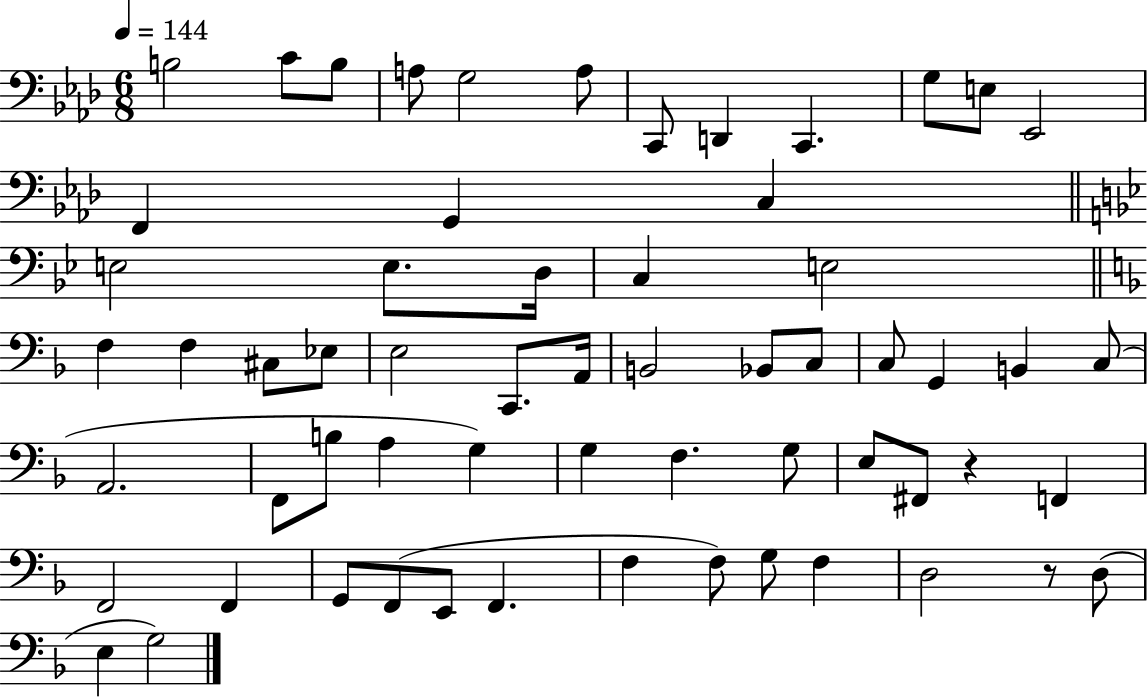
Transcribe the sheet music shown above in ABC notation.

X:1
T:
M:6/8
L:1/8
Q:1/4=144
K:Ab clef=bass
=B,4 C =B, | =A, G,4 =A, | C,, =D,,2 C,,3 | G, =E, _E,,4 |
F,,2 G,,2 C,2 ||
K:Bb clef=bass
=E,4 =E,3/2 D,/2 | C,2 =E,4 ||
K:F clef=bass
F,2 F,2 ^C, _E, | E,4 C,,3/2 A,,/2 | =B,,4 _B,, C, | C, G,,2 =B,,2 (C, |
A,,6 | F,, =B, A,2 G,2) | G,2 F,3 G, | E, ^F,, z2 =F,,2 |
F,,4 F,,2 | G,, (F,, E,, F,,3 | F,2 F,) G, F,2 | D,4 z (D, |
E,2 G,4) |]